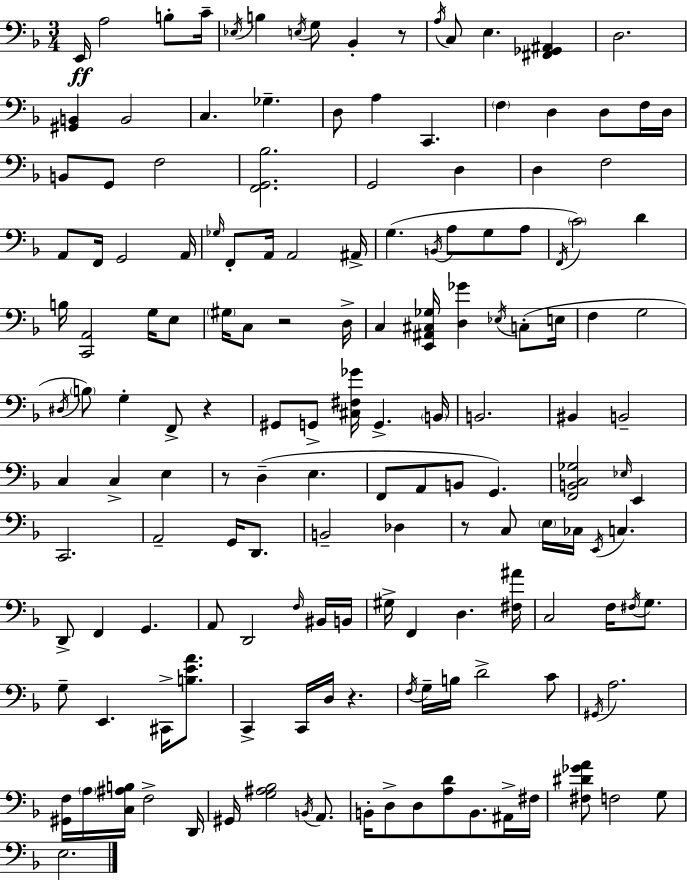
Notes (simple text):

E2/s A3/h B3/e C4/s {Eb3/s} B3/q {E3/s} G3/e Bb2/q R/e {A3/s} C3/e E3/q. [F#2,Gb2,A#2]/q D3/h. [G#2,B2]/q B2/h C3/q. Gb3/q. D3/e A3/q C2/q. F3/q D3/q D3/e F3/s D3/s B2/e G2/e F3/h [F2,G2,Bb3]/h. G2/h D3/q D3/q F3/h A2/e F2/s G2/h A2/s {Gb3/s} F2/e A2/s A2/h A#2/s G3/q. {B2/s} A3/e G3/e A3/e {F2/s} C4/h D4/q B3/s [C2,A2]/h G3/s E3/e G#3/s C3/e R/h D3/s C3/q [E2,A#2,C#3,Gb3]/s [D3,Gb4]/q {Eb3/s} C3/e E3/s F3/q G3/h {D#3/s} B3/e G3/q F2/e R/q G#2/e G2/e [C#3,F#3,Gb4]/s G2/q. B2/s B2/h. B#2/q B2/h C3/q C3/q E3/q R/e D3/q E3/q. F2/e A2/e B2/e G2/q. [F2,B2,C3,Gb3]/h {Eb3/s} E2/q C2/h. A2/h G2/s D2/e. B2/h Db3/q R/e C3/e E3/s Cb3/s {E2/s} C3/q. D2/e F2/q G2/q. A2/e D2/h {F3/s} B#2/s B2/s G#3/s F2/q D3/q. [F#3,A#4]/s C3/h F3/s {F#3/s} G3/e. G3/e E2/q. C#2/s [B3,E4,A4]/e. C2/q C2/s D3/s R/q. {F3/s} G3/s B3/s D4/h C4/e {G#2/s} A3/h. [G#2,F3]/s A3/s [C3,A#3,B3]/s F3/h D2/s G#2/s [G3,A#3,Bb3]/h {B2/s} A2/e. B2/s D3/e D3/e [A3,D4]/e B2/e. A#2/s F#3/s [F#3,D#4,Gb4,A4]/e F3/h G3/e E3/h.